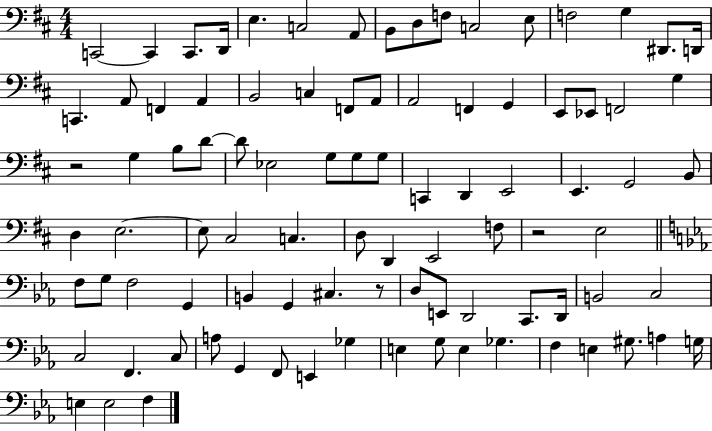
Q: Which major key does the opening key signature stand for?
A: D major